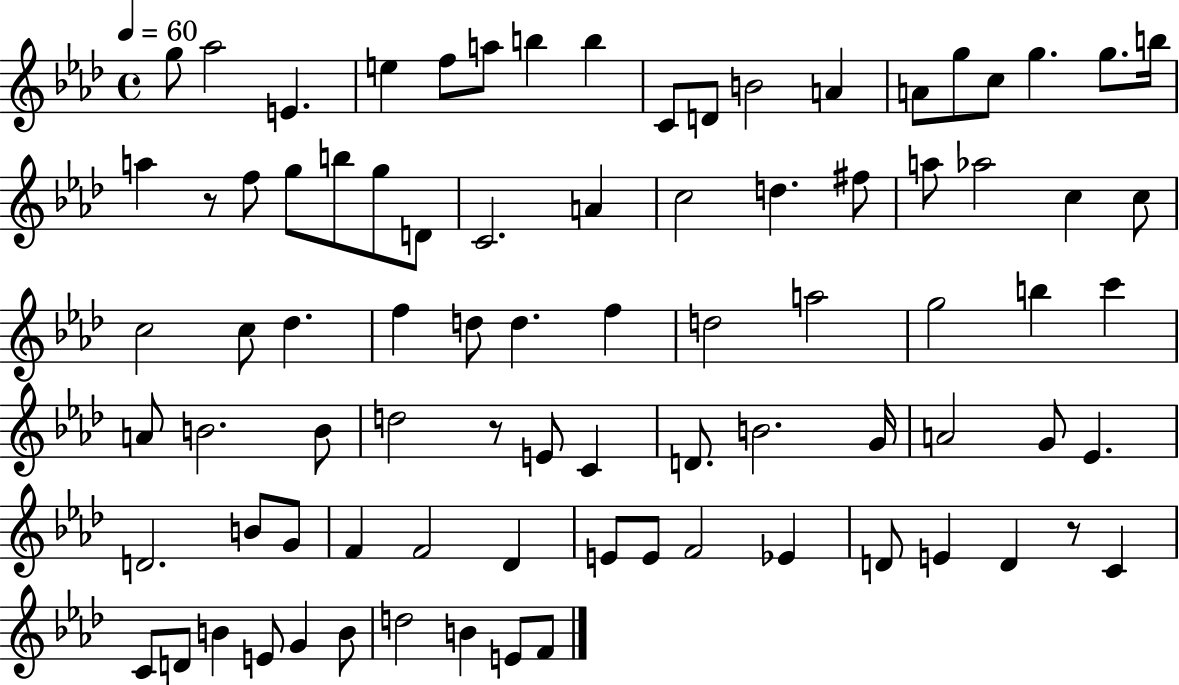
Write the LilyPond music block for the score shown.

{
  \clef treble
  \time 4/4
  \defaultTimeSignature
  \key aes \major
  \tempo 4 = 60
  g''8 aes''2 e'4. | e''4 f''8 a''8 b''4 b''4 | c'8 d'8 b'2 a'4 | a'8 g''8 c''8 g''4. g''8. b''16 | \break a''4 r8 f''8 g''8 b''8 g''8 d'8 | c'2. a'4 | c''2 d''4. fis''8 | a''8 aes''2 c''4 c''8 | \break c''2 c''8 des''4. | f''4 d''8 d''4. f''4 | d''2 a''2 | g''2 b''4 c'''4 | \break a'8 b'2. b'8 | d''2 r8 e'8 c'4 | d'8. b'2. g'16 | a'2 g'8 ees'4. | \break d'2. b'8 g'8 | f'4 f'2 des'4 | e'8 e'8 f'2 ees'4 | d'8 e'4 d'4 r8 c'4 | \break c'8 d'8 b'4 e'8 g'4 b'8 | d''2 b'4 e'8 f'8 | \bar "|."
}